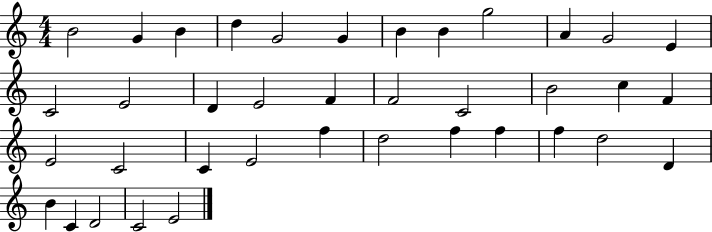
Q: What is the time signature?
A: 4/4